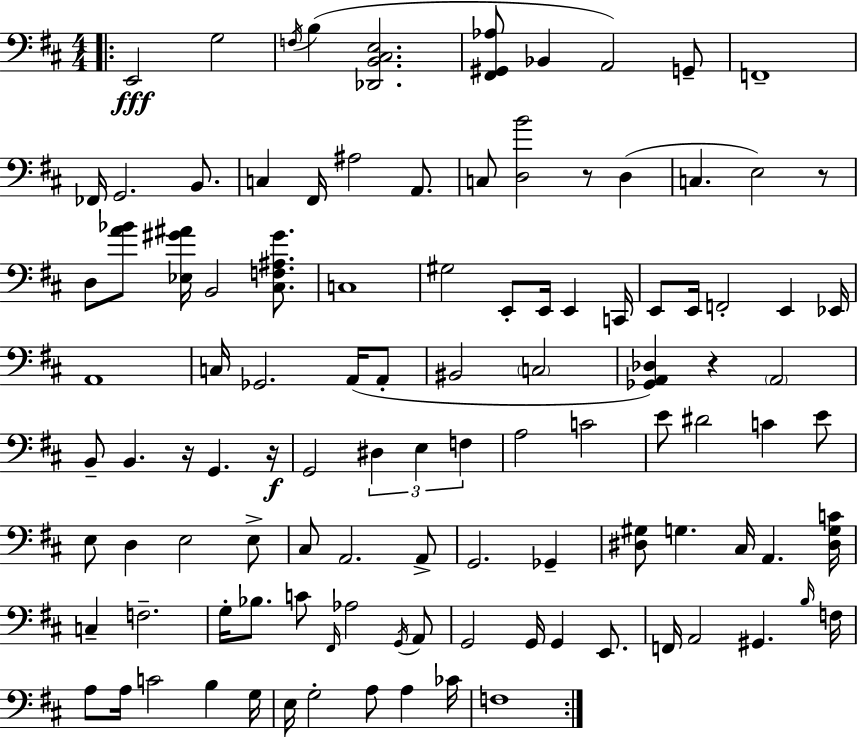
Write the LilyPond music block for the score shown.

{
  \clef bass
  \numericTimeSignature
  \time 4/4
  \key d \major
  \repeat volta 2 { \bar ".|:" e,2\fff g2 | \acciaccatura { f16 }( b4 <des, b, cis e>2. | <fis, gis, aes>8 bes,4 a,2) g,8-- | f,1-- | \break fes,16 g,2. b,8. | c4 fis,16 ais2 a,8. | c8 <d b'>2 r8 d4( | c4. e2) r8 | \break d8 <a' bes'>8 <ees gis' ais'>16 b,2 <cis f ais gis'>8. | c1 | gis2 e,8-. e,16 e,4 c,16 | e,8 e,16 f,2-. e,4 ees,16 | \break a,1 | c16 ges,2. a,16( a,8-. | bis,2 \parenthesize c2 | <ges, a, des>4) r4 \parenthesize a,2 | \break b,8-- b,4. r16 g,4. r16\f | g,2 \tuplet 3/2 { dis4 e4 f4 } | a2 c'2 | e'8 dis'2 c'4 e'8 | \break e8 d4 e2 e8-> | cis8 a,2. a,8-> | g,2. ges,4-- | <dis gis>8 g4. cis16 a,4. <dis g c'>16 | \break c4-- f2.-- | g16-. bes8. c'8 \grace { fis,16 } aes2 \acciaccatura { g,16 } a,8 | g,2 g,16 g,4 e,8. | f,16 a,2 gis,4. \grace { b16 } f16 | \break a8 a16 c'2 b4 g16 | e16 g2-. a8 a4 ces'16 | f1 | }
}